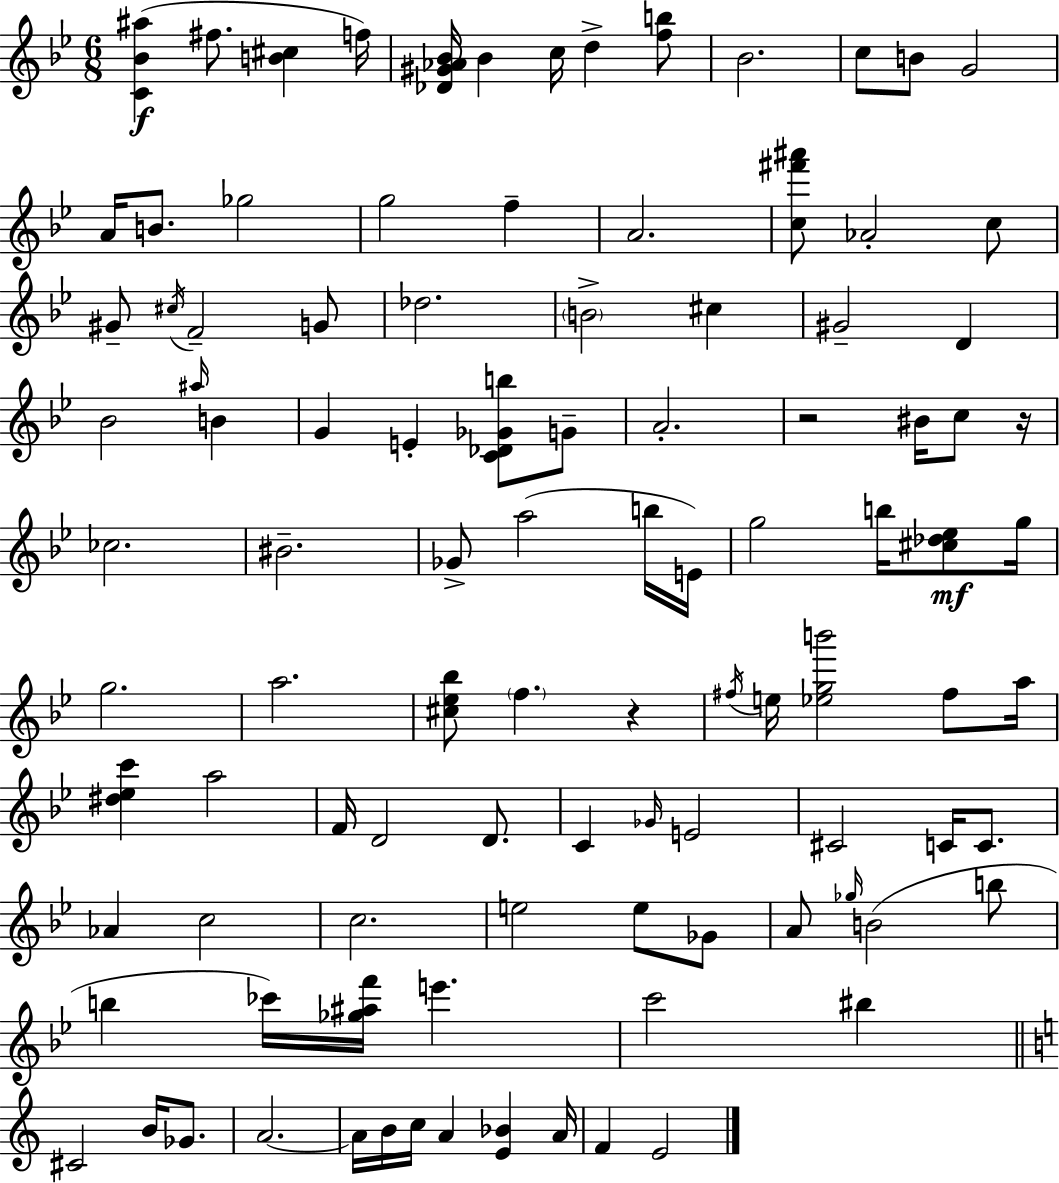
[C4,Bb4,A#5]/q F#5/e. [B4,C#5]/q F5/s [Db4,G#4,Ab4,Bb4]/s Bb4/q C5/s D5/q [F5,B5]/e Bb4/h. C5/e B4/e G4/h A4/s B4/e. Gb5/h G5/h F5/q A4/h. [C5,F#6,A#6]/e Ab4/h C5/e G#4/e {C#5/s} F4/h G4/e Db5/h. B4/h C#5/q G#4/h D4/q Bb4/h {A#5/s} B4/q G4/q E4/q [C4,Db4,Gb4,B5]/e G4/e A4/h. R/h B#4/s C5/e R/s Cb5/h. B#4/h. Gb4/e A5/h B5/s E4/s G5/h B5/s [C#5,Db5,Eb5]/e G5/s G5/h. A5/h. [C#5,Eb5,Bb5]/e F5/q. R/q {F#5/s} E5/s [Eb5,G5,B6]/h F#5/e A5/s [D#5,Eb5,C6]/q A5/h F4/s D4/h D4/e. C4/q {Gb4/s} E4/h C#4/h C4/s C4/e. Ab4/q C5/h C5/h. E5/h E5/e Gb4/e A4/e {Gb5/s} B4/h B5/e B5/q Cb6/s [Gb5,A#5,F6]/s E6/q. C6/h B#5/q C#4/h B4/s Gb4/e. A4/h. A4/s B4/s C5/s A4/q [E4,Bb4]/q A4/s F4/q E4/h